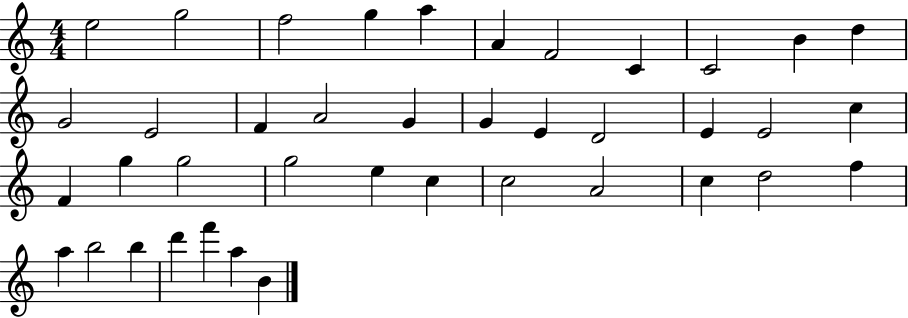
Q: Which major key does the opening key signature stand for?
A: C major